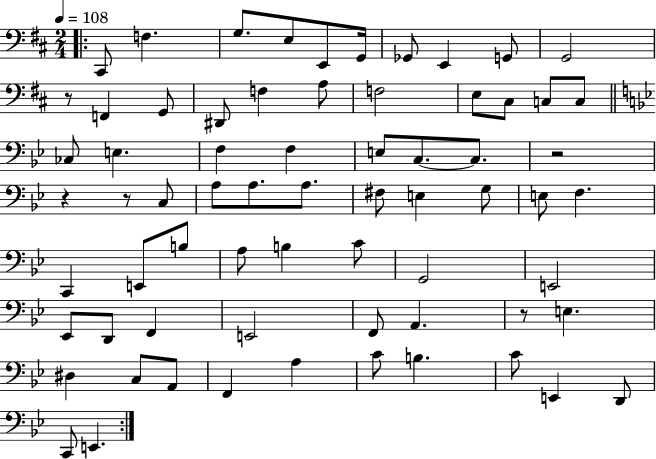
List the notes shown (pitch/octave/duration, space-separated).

C#2/e F3/q. G3/e. E3/e E2/e G2/s Gb2/e E2/q G2/e G2/h R/e F2/q G2/e D#2/e F3/q A3/e F3/h E3/e C#3/e C3/e C3/e Cb3/e E3/q. F3/q F3/q E3/e C3/e. C3/e. R/h R/q R/e C3/e A3/e A3/e. A3/e. F#3/e E3/q G3/e E3/e F3/q. C2/q E2/e B3/e A3/e B3/q C4/e G2/h E2/h Eb2/e D2/e F2/q E2/h F2/e A2/q. R/e E3/q. D#3/q C3/e A2/e F2/q A3/q C4/e B3/q. C4/e E2/q D2/e C2/e E2/q.